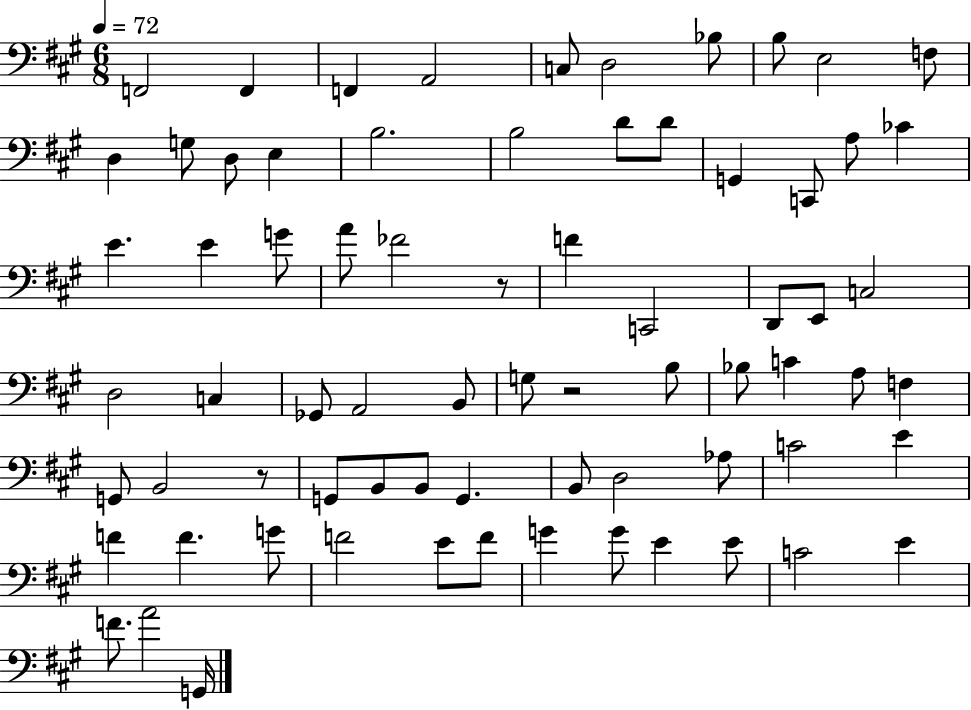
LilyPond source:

{
  \clef bass
  \numericTimeSignature
  \time 6/8
  \key a \major
  \tempo 4 = 72
  f,2 f,4 | f,4 a,2 | c8 d2 bes8 | b8 e2 f8 | \break d4 g8 d8 e4 | b2. | b2 d'8 d'8 | g,4 c,8 a8 ces'4 | \break e'4. e'4 g'8 | a'8 fes'2 r8 | f'4 c,2 | d,8 e,8 c2 | \break d2 c4 | ges,8 a,2 b,8 | g8 r2 b8 | bes8 c'4 a8 f4 | \break g,8 b,2 r8 | g,8 b,8 b,8 g,4. | b,8 d2 aes8 | c'2 e'4 | \break f'4 f'4. g'8 | f'2 e'8 f'8 | g'4 g'8 e'4 e'8 | c'2 e'4 | \break f'8. a'2 g,16 | \bar "|."
}